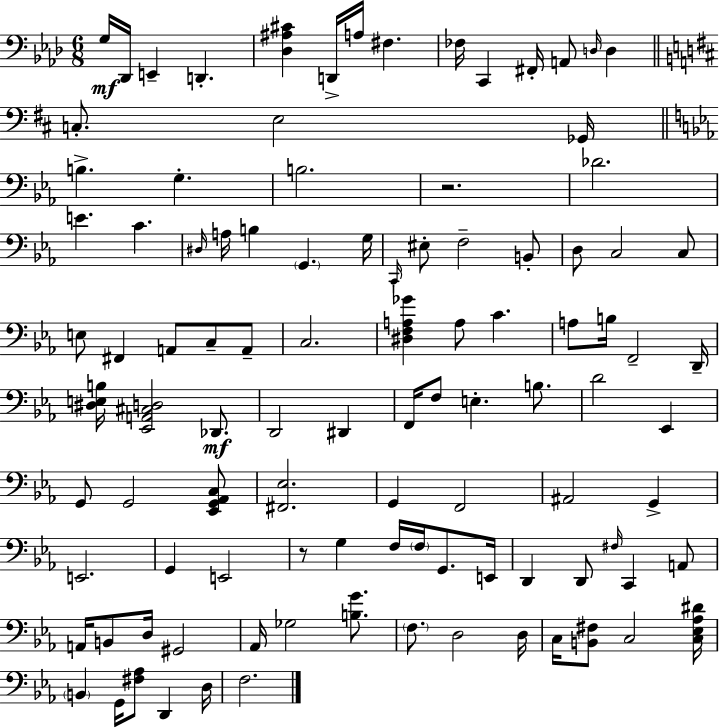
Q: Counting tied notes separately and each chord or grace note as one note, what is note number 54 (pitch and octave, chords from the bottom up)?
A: F2